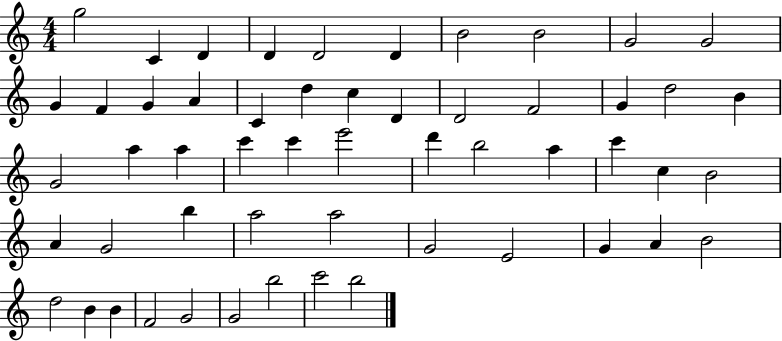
X:1
T:
M:4/4
L:1/8
K:C
g4 C2 D2 | D2 D4 D2 | B4 B4 | G4 G4 |
G2 F2 G2 A2 | C2 d2 c2 D2 | D4 F4 | G2 d4 B2 |
G4 a2 a2 | c'2 c'2 e'4 | d'2 b4 a2 | c'2 c2 B4 |
A2 G4 b2 | a4 a4 | G4 E4 | G2 A2 B4 |
d4 B2 B2 | F4 G4 | G4 b4 | c'4 b4 |]